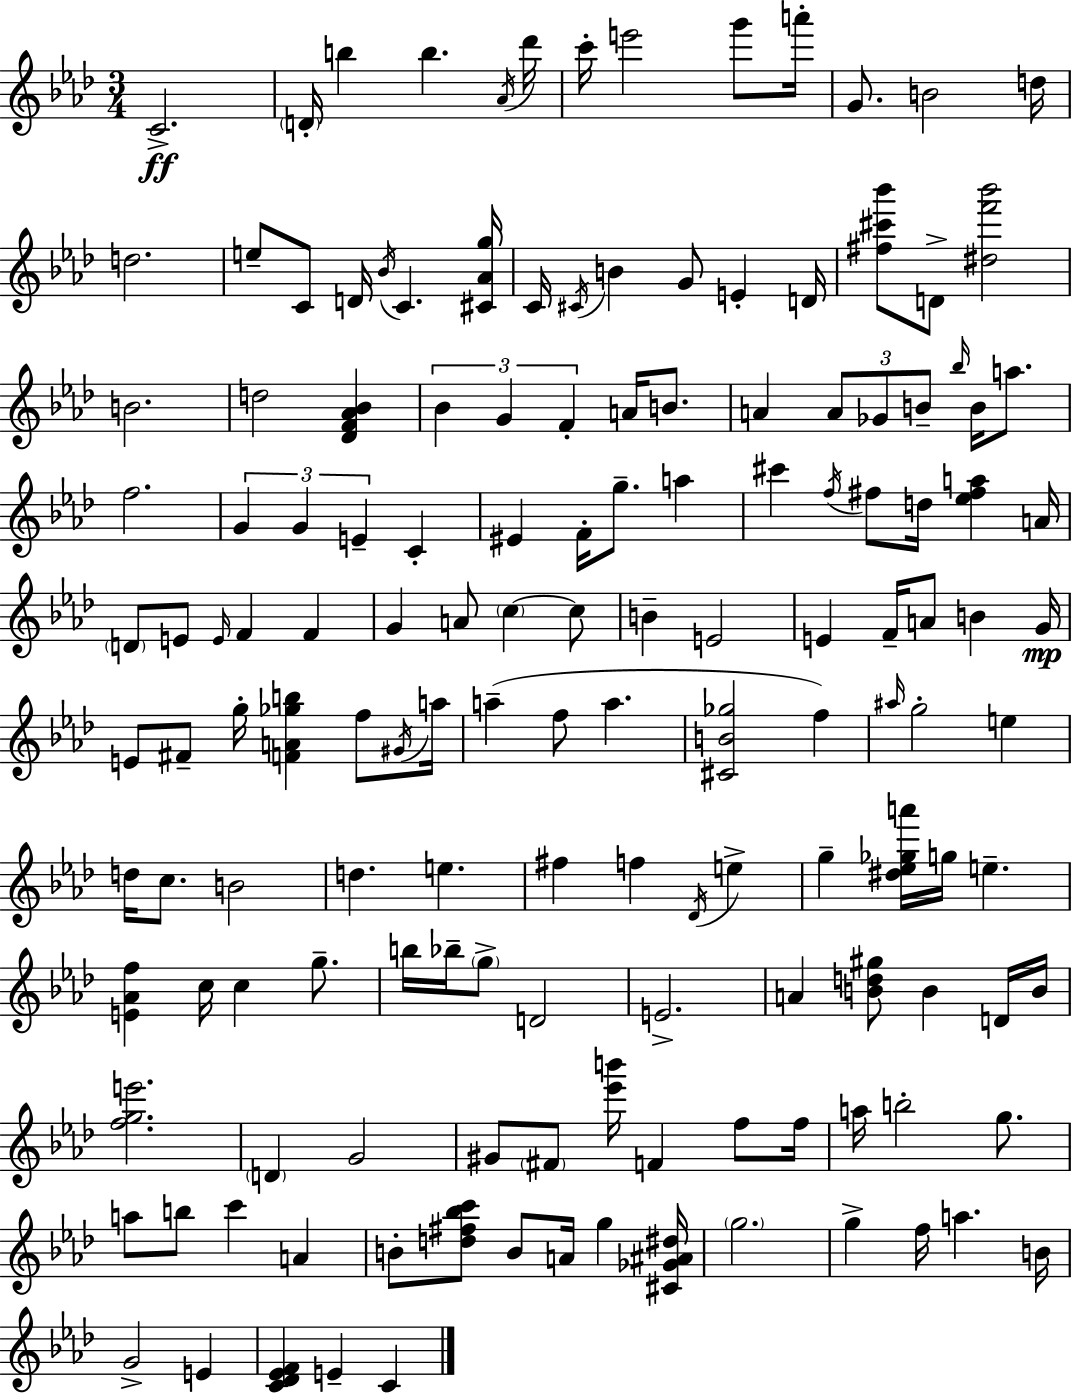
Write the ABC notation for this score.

X:1
T:
M:3/4
L:1/8
K:Ab
!ff!!accent!C6 | .=D/2 =b2 =b3 {/A/2} _d'/2 | .c'/2 =e'4 g' .=a'/2 | G3/2 =B4 =d/2 |
=d6 | !tenuto!=e C =D/2 {/B/2} C3 [^CAg]/2 | C/2 {/^C/2} =B2 G .=E2 =D/2 | [^f^c'b'] !accent!=D [^d=f'b']4 |
=B6 | =d4 [_DFAB]2 | (3B2 G2 .F2 =A/2 =B3/2 | =A2 (3=A _G !tenuto!=B {_b/2} =B/2 =a3/2 |
f6 | (3G2 G2 !tenuto!=E2 .C2 | ^E2 .F/2 !tenuto!g3/2 =a2 | ^c'2 {/f/2} ^f =d/2 [e^f=a]2 =A/2 |
=D =E {=E/2} F2 F2 | G2 =A c2- c | !tenuto!=B2 =E4 | =E2 !tenuto!F/2 =A =B2 !mp!G/2 |
=E !tenuto!^F .g/2 [=F=A_g=b]2 =f {/^G/2} =a/2 | (!tenuto!=a2 f =a3 | [^C=B_g]4 f2) | {^a/2} .g4 =e2 |
=d/2 c3/2 =B4 | =d3 =e3 | ^f2 =f2 {/D/2} !accent!=e2 | !tenuto!g2 [^de_g=a']/2 =g/2 !tenuto!=e3 |
[=EAf]2 c/2 c2 !tenuto!g3/2 | =b/2 !tenuto!_b/2 !accent!g =D4 | !accent!=E6 | =A2 [=B=d^g] =B2 =D/2 =B/2 |
[fg=e']6 | =D2 G4 | ^G ^F [e'=b']/2 =F2 =f =f/2 | =a/2 .=b4 g3/2 |
=a =b c'2 =A2 | .=B [=d^f_bc'] =B =A/2 g2 [^C_G^A^d]/2 | g6 | !accent!g2 f/2 =a3 =B/2 |
!accent!G4 =E2 | [CDEF]2 !tenuto!=E2 C2 |]